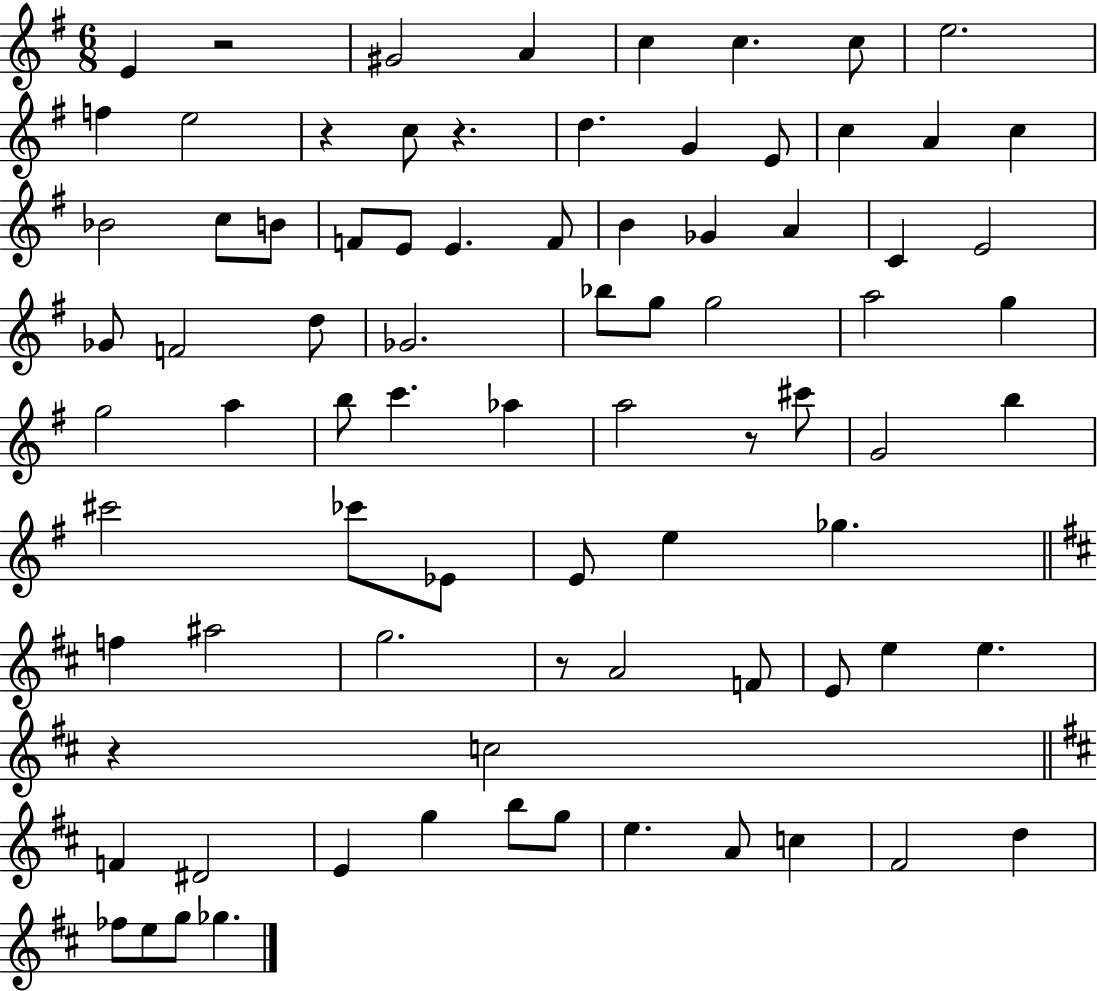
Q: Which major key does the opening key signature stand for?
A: G major